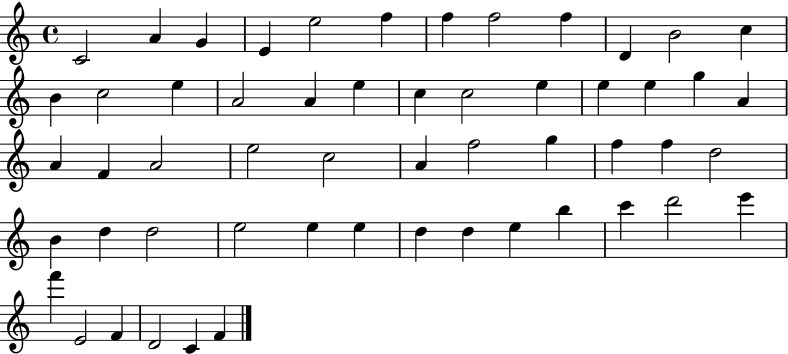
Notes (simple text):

C4/h A4/q G4/q E4/q E5/h F5/q F5/q F5/h F5/q D4/q B4/h C5/q B4/q C5/h E5/q A4/h A4/q E5/q C5/q C5/h E5/q E5/q E5/q G5/q A4/q A4/q F4/q A4/h E5/h C5/h A4/q F5/h G5/q F5/q F5/q D5/h B4/q D5/q D5/h E5/h E5/q E5/q D5/q D5/q E5/q B5/q C6/q D6/h E6/q F6/q E4/h F4/q D4/h C4/q F4/q